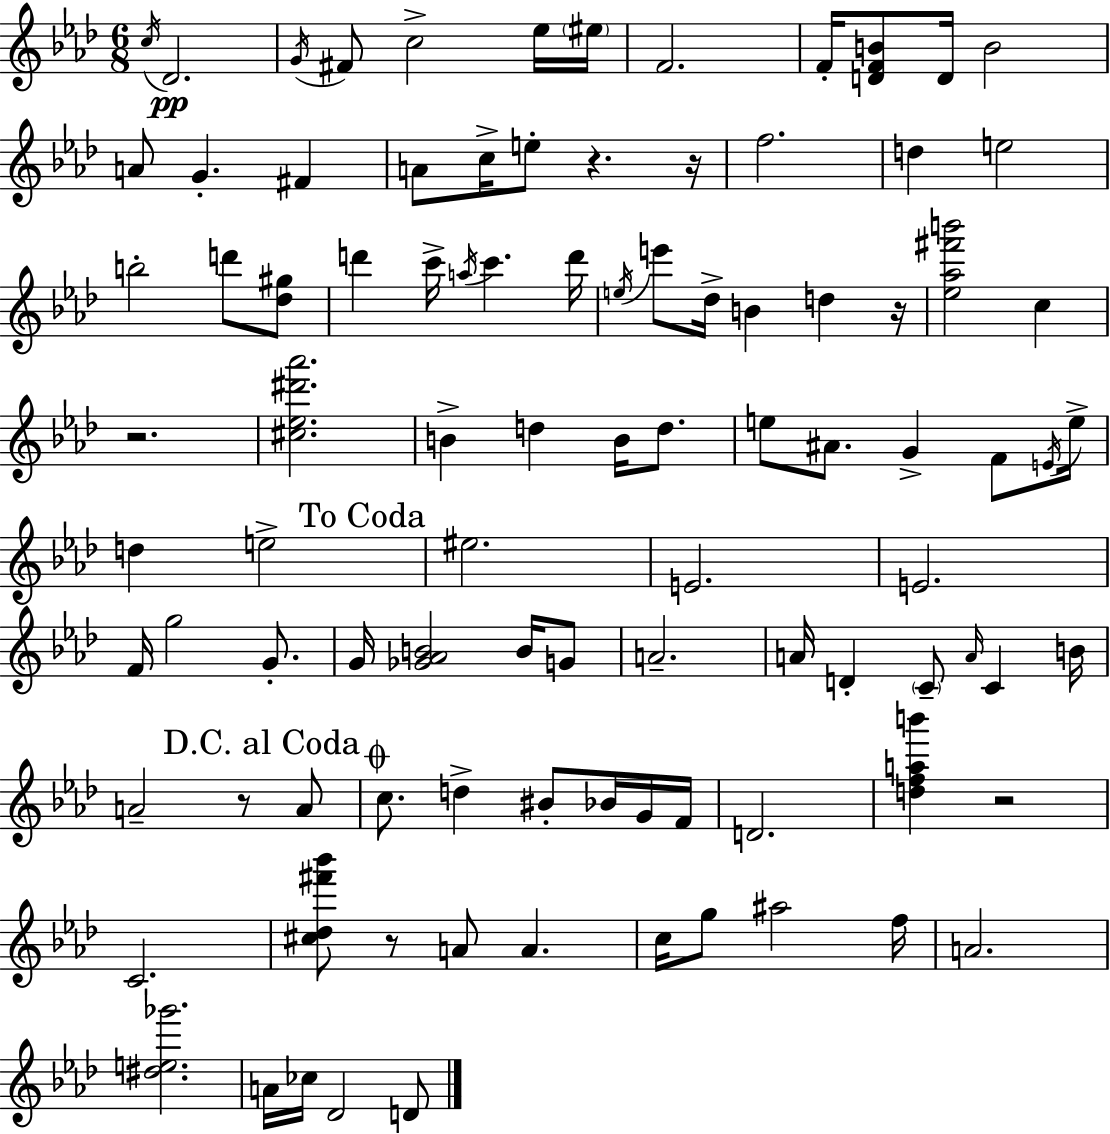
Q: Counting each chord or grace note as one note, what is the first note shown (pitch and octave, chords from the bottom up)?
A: C5